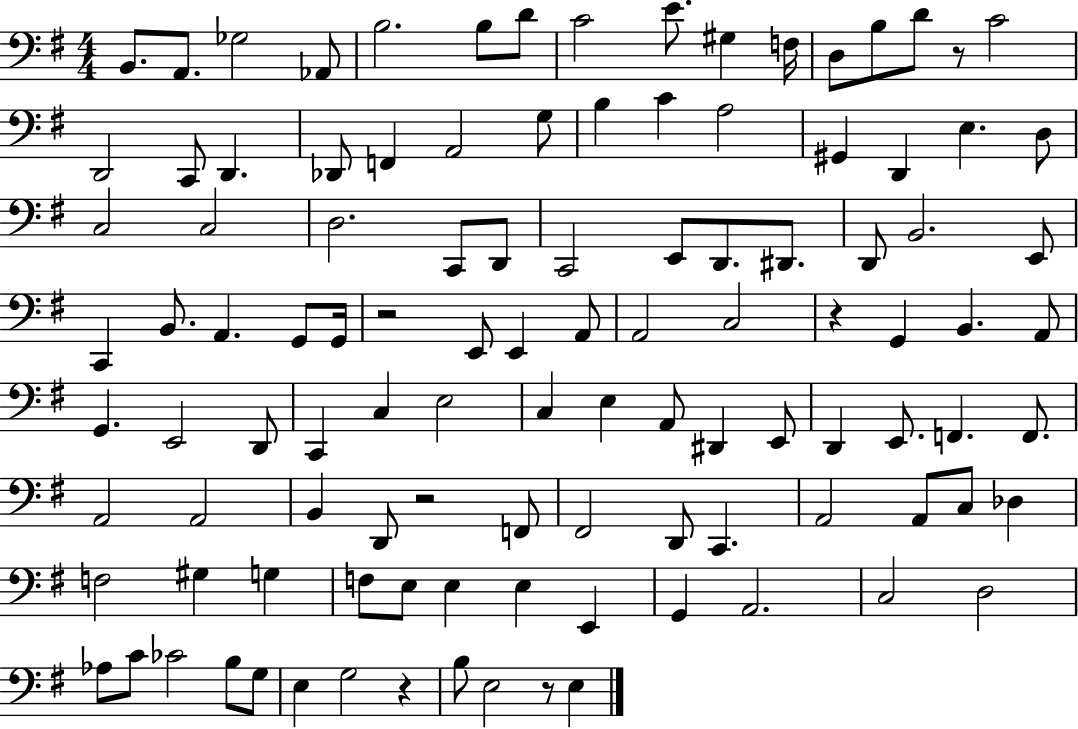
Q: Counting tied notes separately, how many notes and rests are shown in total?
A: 109